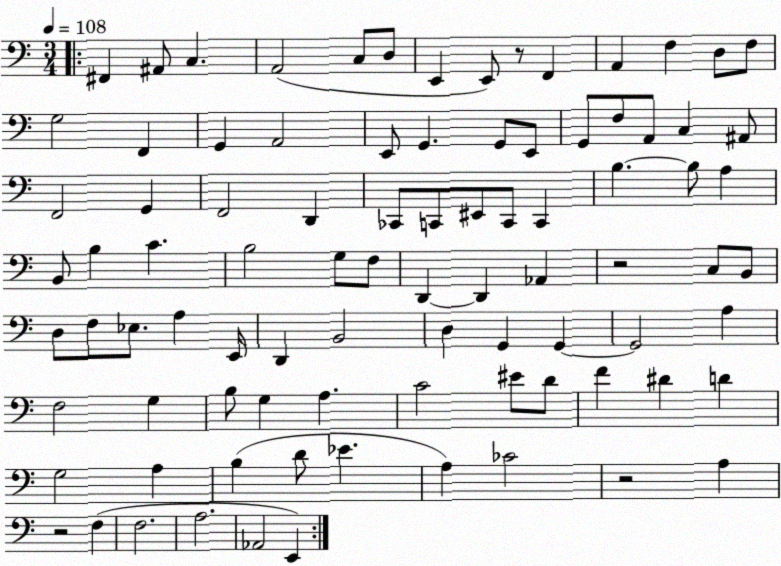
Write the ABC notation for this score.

X:1
T:
M:3/4
L:1/8
Q:1/4=108
K:C clef=bass
|: ^F,,2 ^A,, C,3 | (A,,4 C, D, | E,,2 E,,) z F,,2 | A,,2 F,2 D, F, |
G,4 F,,2 | G,,2 A,,4 | E,, G,,3 G,, E,, | G,, F, A,, C,2 ^A,, |
F,,4 G,,2 | F,,4 D,,2 | _C,, =C,, ^E,, =C,, =C,,2 | B,3- B, A,2 |
B,, B,2 C3 | B,4 G, F, | D,,2- D,,2 _A,,2 | z4 C, B,, |
D, F, _E,3/2 A,2 =E,,/2 | D,,2 B,,4 | D,2 G,,2 G,,2- | G,,4 A,2 |
F,4 G,2 | B, G,2 A,3 | C4 ^E D | F2 ^D2 =D2 |
G,4 A,2 | (B,2 D _E3 | A,2) _C4 | z4 A,2 |
z4 (F,2 | F,6 | A,6 | _A,,4 E,,2) :|